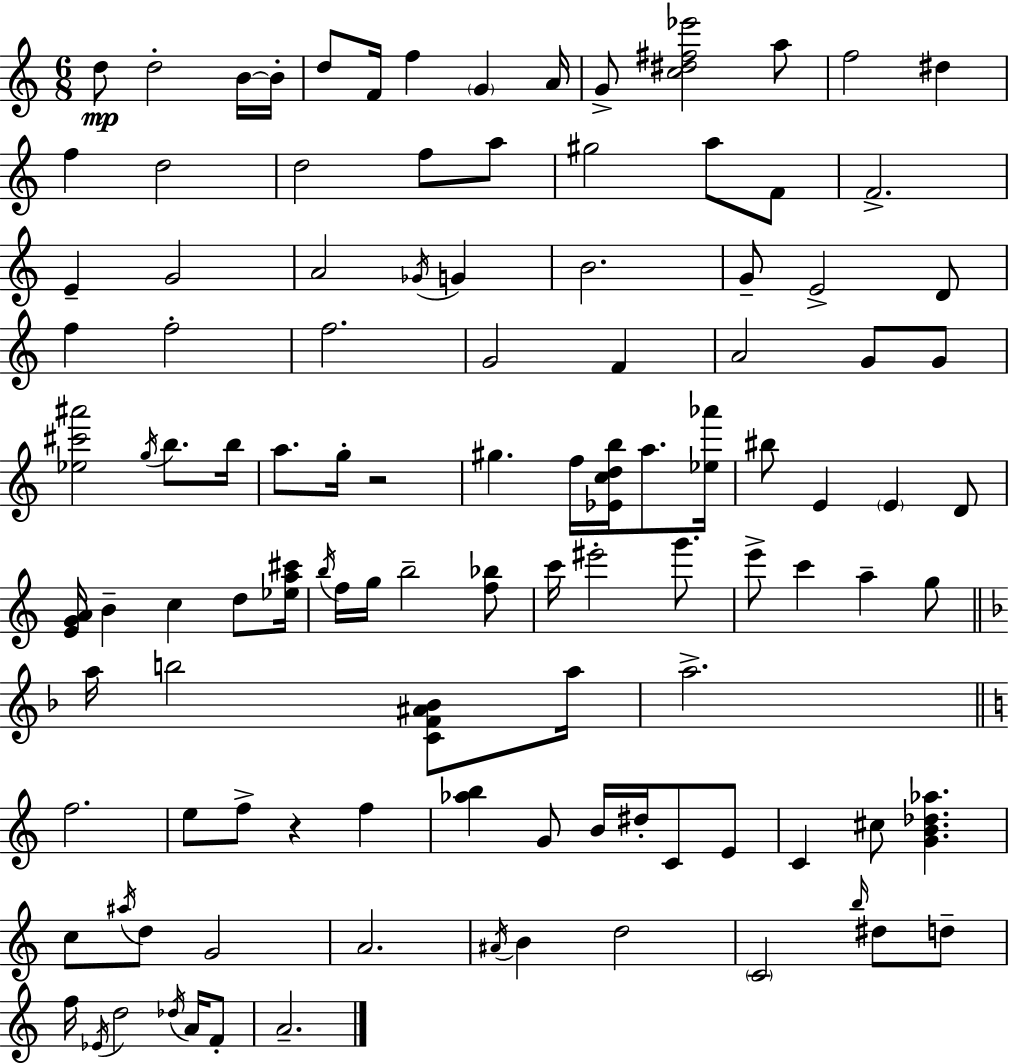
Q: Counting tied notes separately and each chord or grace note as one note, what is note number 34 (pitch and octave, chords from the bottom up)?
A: F5